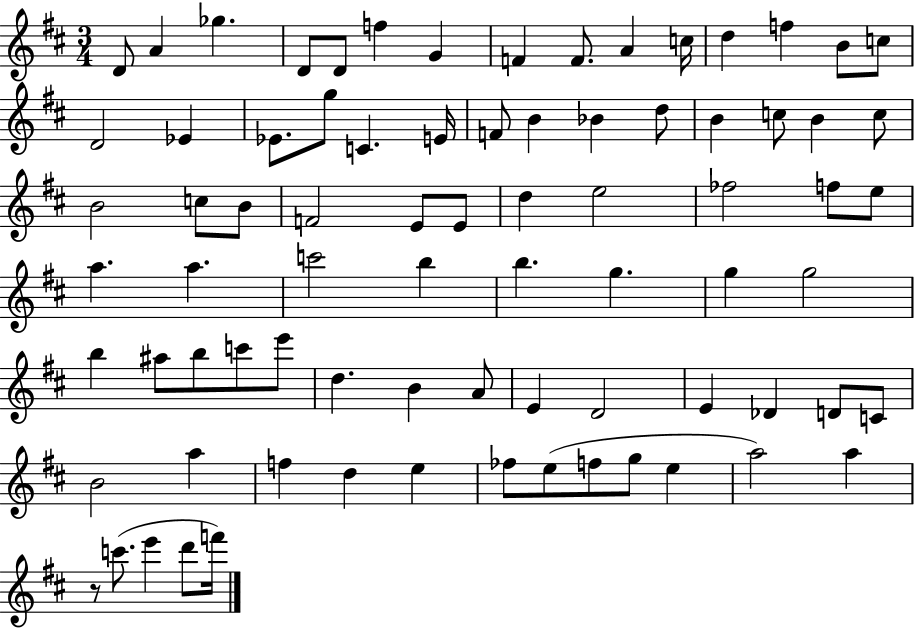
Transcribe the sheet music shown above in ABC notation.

X:1
T:
M:3/4
L:1/8
K:D
D A2 _g3 | D D =f2 G2 | =F2 =F3/2 A2 =c/2 | d2 =f2 B =c |
D4 _E2 | _E3/2 g =C3 =E/2 | =F B2 _B2 d | B2 =c B2 =c |
B4 =c B | =F4 E E | d2 e4 | _f4 =f e |
a3 a3 | =c'4 b2 | b3 g3 | g2 g4 |
b2 ^a b =c' e' | d3 B2 A | E2 D4 | E2 _D2 =D =C |
B4 a2 | =f2 d2 e2 | _f (e =f g e2 | a4) a2 |
z (=c'3/2 e'2 d' =f'/2) |]